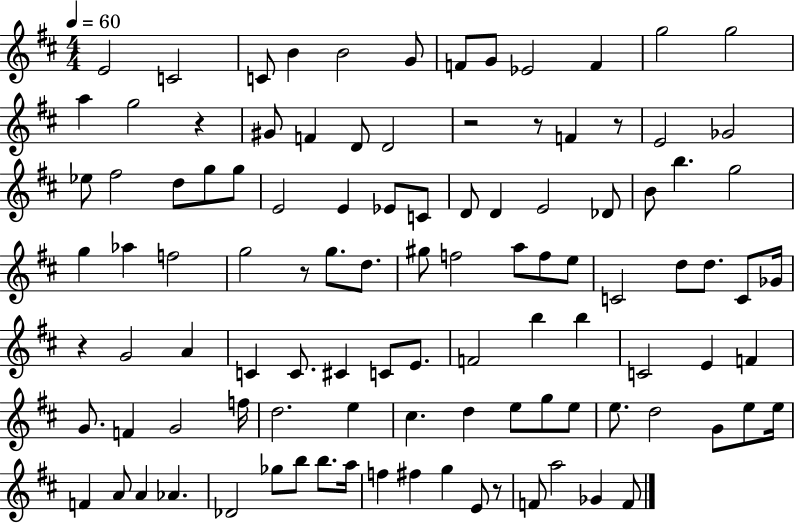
X:1
T:
M:4/4
L:1/8
Q:1/4=60
K:D
E4 =C4 | =C B2 B4 G | =F G _E4 =F2 | g4 g4 |
a2 g4 z2 | ^G =F2 D D4 | z4 z =F2 z | E4 _G4 |
_e f4 d g g | E4 E2 _E =C | D D2 E4 _D | B b3 g4 |
g2 _a2 =f4 | g4 z g3/2 d3/2 | ^g =f4 a =f e | =C4 d d3/2 =C _G/2 |
z2 G4 A2 | =C2 =C3/2 ^C2 =C E3/2 | =F4 b2 b2 | =C4 E2 =F2 |
G3/2 =F2 G4 =f/2 | d6 e2 | c3 d2 e g e | e3/2 d4 G e e/2 |
=F2 A A2 _A3 | _D4 _g b b3/2 a/2 | =f2 ^f2 g2 E z | =F a4 _G2 =F |]